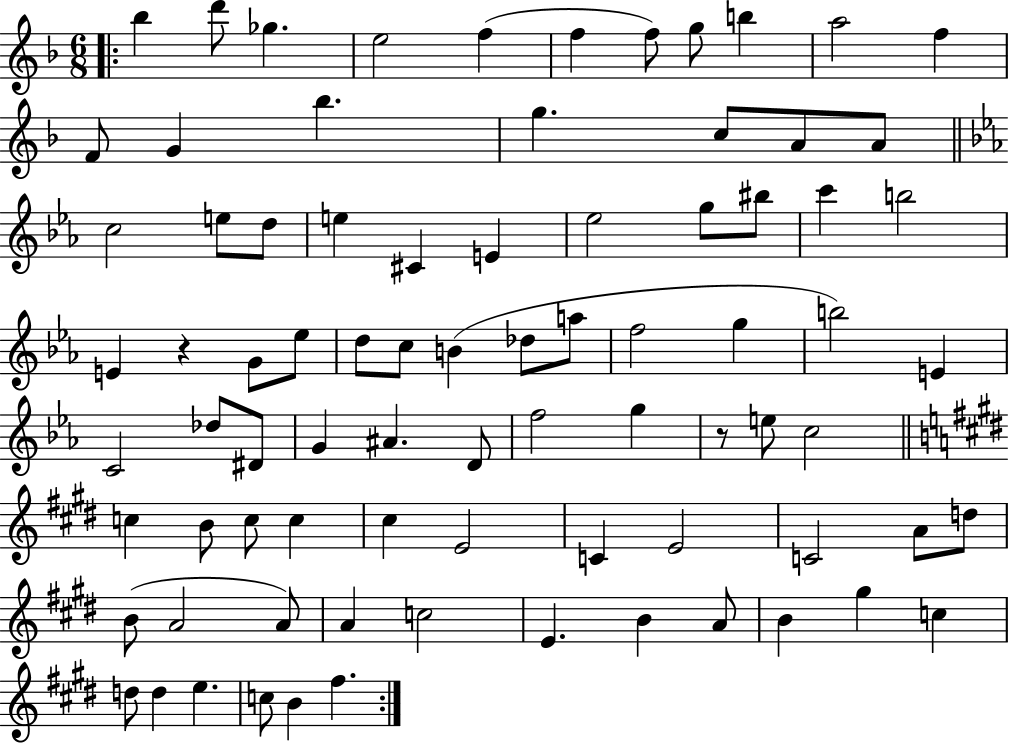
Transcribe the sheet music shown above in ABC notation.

X:1
T:
M:6/8
L:1/8
K:F
|: b2 d' _g3 | e4 (f2 | f2 f) g =b2 | a4 f2 |
F G2 b3 | g3 c A A ||
K:Cm
c4 =e d | =e2 ^C2 =E2 | e4 g ^b | c'2 =b4 |
=E2 z2 G _e | d c (=B2 _d =a | f4 g2 | =b4) =E2 |
C4 _d ^D | G2 ^A3 D | f4 g2 | z =e c4 ||
K:E
=c2 B =c =c2 | c2 E4 | =C2 E4 | =C4 A =d |
(B A4 A) | A2 =c4 | E3 B2 A | B2 g2 =c2 |
=d =d2 e3 | =c B2 f3 :|